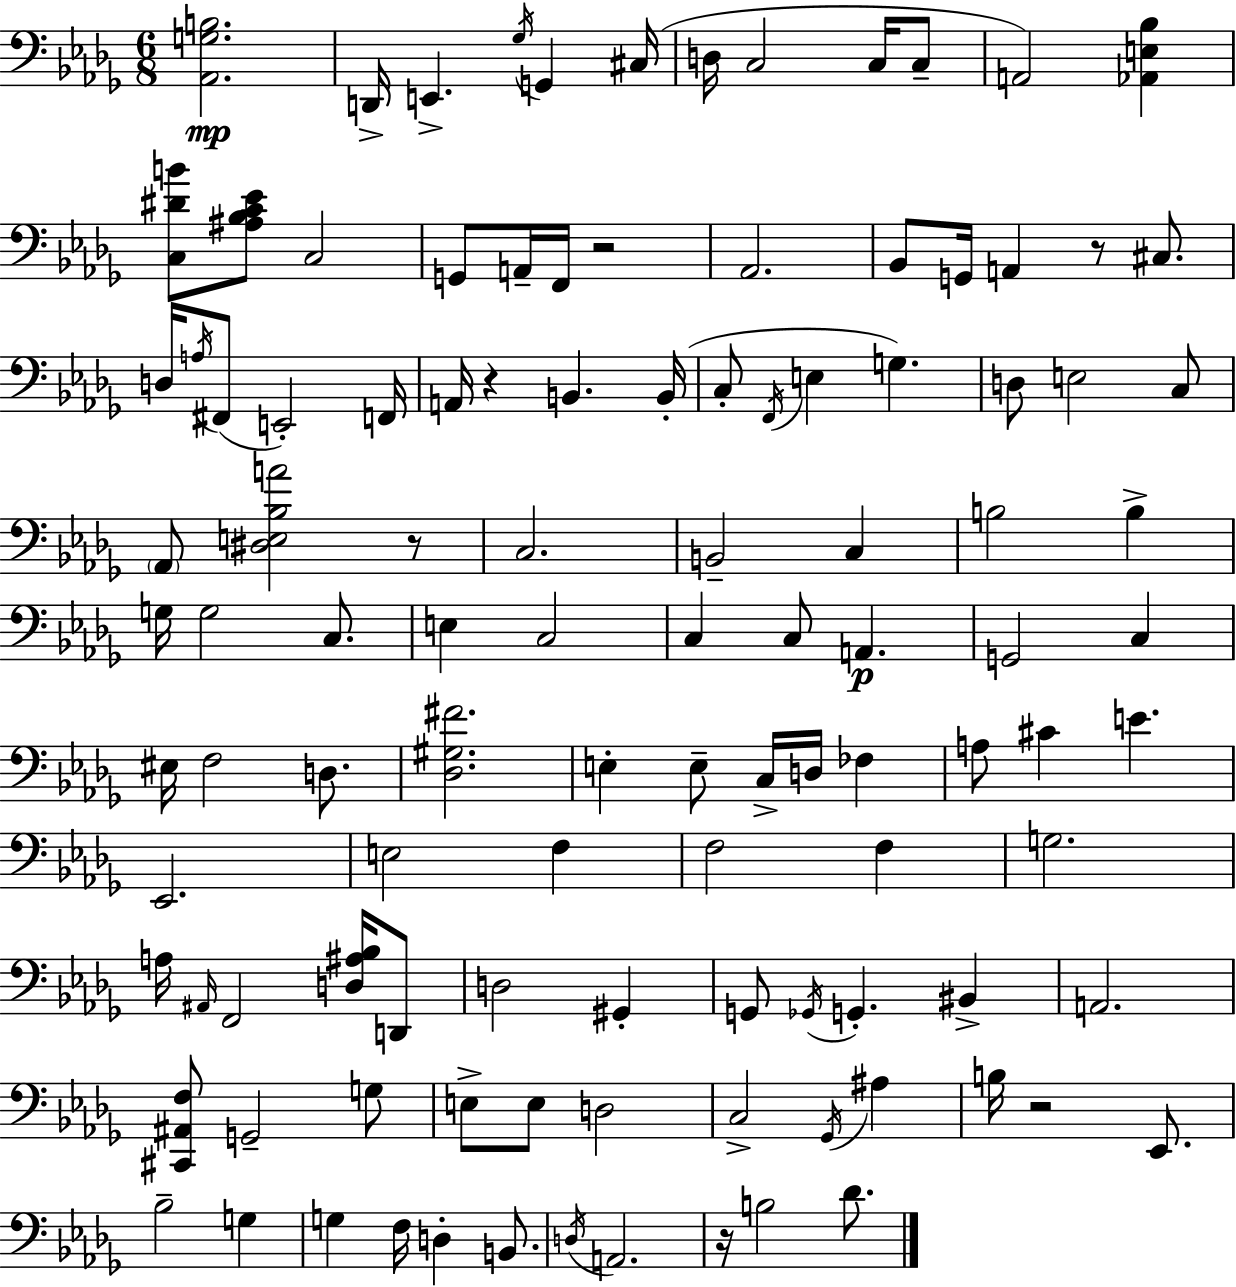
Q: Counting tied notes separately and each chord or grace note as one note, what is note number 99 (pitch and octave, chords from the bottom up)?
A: G3